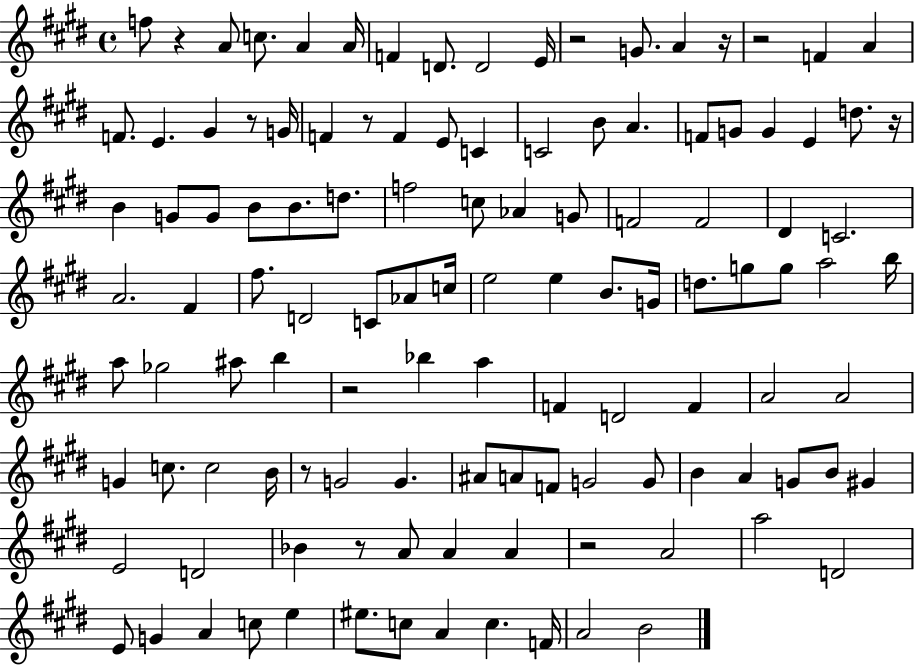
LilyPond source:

{
  \clef treble
  \time 4/4
  \defaultTimeSignature
  \key e \major
  f''8 r4 a'8 c''8. a'4 a'16 | f'4 d'8. d'2 e'16 | r2 g'8. a'4 r16 | r2 f'4 a'4 | \break f'8. e'4. gis'4 r8 g'16 | f'4 r8 f'4 e'8 c'4 | c'2 b'8 a'4. | f'8 g'8 g'4 e'4 d''8. r16 | \break b'4 g'8 g'8 b'8 b'8. d''8. | f''2 c''8 aes'4 g'8 | f'2 f'2 | dis'4 c'2. | \break a'2. fis'4 | fis''8. d'2 c'8 aes'8 c''16 | e''2 e''4 b'8. g'16 | d''8. g''8 g''8 a''2 b''16 | \break a''8 ges''2 ais''8 b''4 | r2 bes''4 a''4 | f'4 d'2 f'4 | a'2 a'2 | \break g'4 c''8. c''2 b'16 | r8 g'2 g'4. | ais'8 a'8 f'8 g'2 g'8 | b'4 a'4 g'8 b'8 gis'4 | \break e'2 d'2 | bes'4 r8 a'8 a'4 a'4 | r2 a'2 | a''2 d'2 | \break e'8 g'4 a'4 c''8 e''4 | eis''8. c''8 a'4 c''4. f'16 | a'2 b'2 | \bar "|."
}